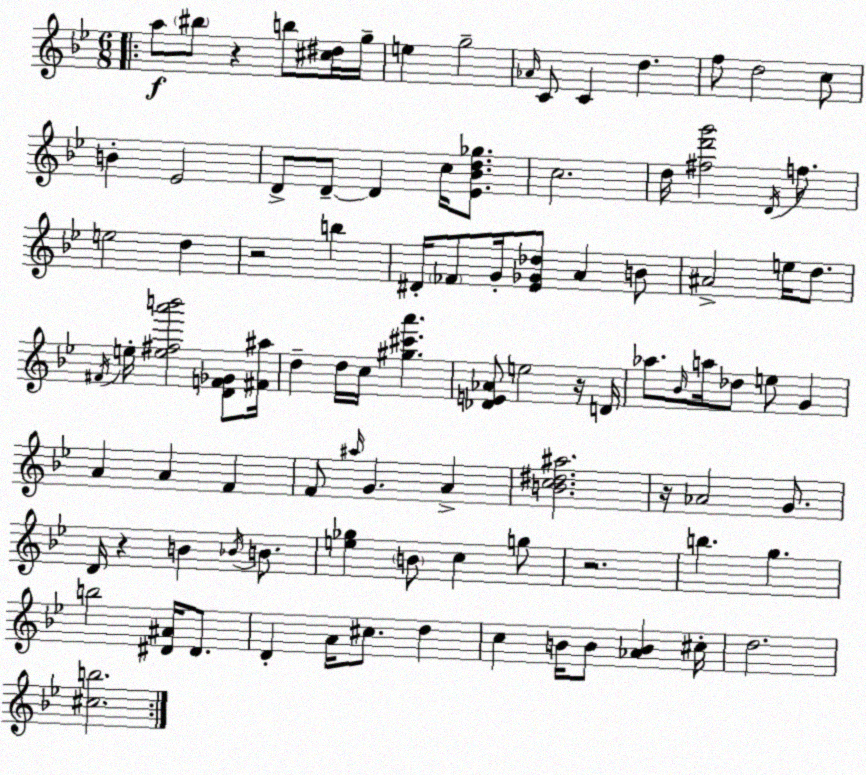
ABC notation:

X:1
T:
M:6/8
L:1/8
K:Bb
|: !f!a ^b z2 =b [^c^d]/2 !tenuto!g/2 | =e2 !tenuto!g4 | {_A/2} C C2 d3 | f d4 c |
.=B2 E4 | !accent!D !tenuto!D- D2 c/2 [EBd_g]3/2 | c6 | d/2 [^fd'g']4 {/D/2} =f3/2 |
=e4 d2 | z4 =b2 | .^D/2 _F .G/2 [E_G_d] A2 =B | !accent!^A4 =e/2 d3/2 |
{/^F/2} .=e/2 [=e^fa'=b']4 [D=F_G] [^F^a]/2 | !tenuto!d2 d/2 c/2 [^g^c'a']3 | [_D=E_A] =e4 z/2 =D/2 | _a3/2 {B/2} =a/2 _d =e G2 |
A2 A2 F2 | F {^a/2} G3 !accent!=A2 | [=Bc^d^a]6 | z/2 _A4 G3/2 |
D/2 z2 =B2 {/_B/2} =B3/2 | [=e_g]2 =B c2 =g | z6 | =b3 g3 |
=b4 [^D^A]/2 ^D3/2 | .D2 A/2 ^c3/2 d2 | c2 =B/2 =B [_A=B]2 .^c/2 | d6 |
[^c=b]6 :|